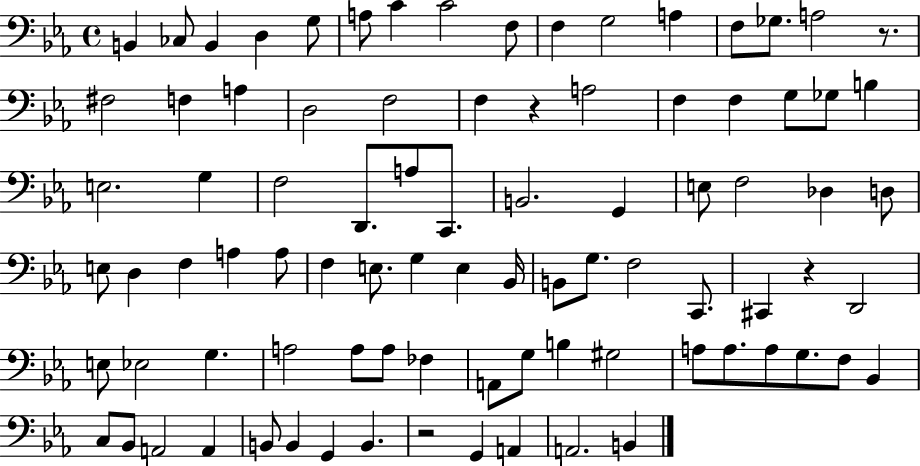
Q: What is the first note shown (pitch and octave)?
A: B2